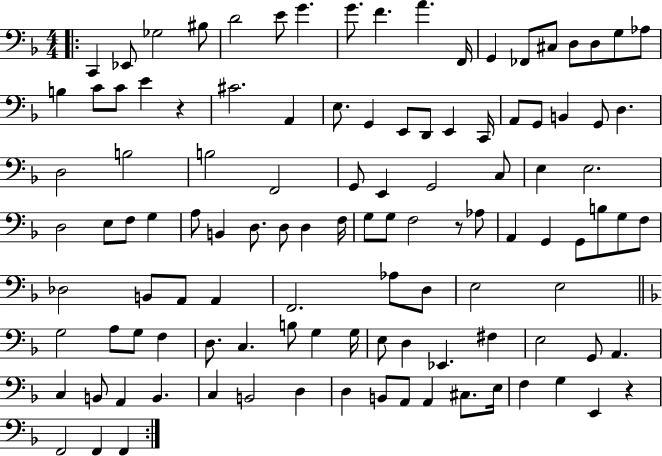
{
  \clef bass
  \numericTimeSignature
  \time 4/4
  \key f \major
  \repeat volta 2 { \bar ".|:" c,4 ees,8 ges2 bis8 | d'2 e'8 g'4. | g'8. f'4. a'4. f,16 | g,4 fes,8 cis8 d8 d8 g8 aes8 | \break b4 c'8 c'8 e'4 r4 | cis'2. a,4 | e8. g,4 e,8 d,8 e,4 c,16 | a,8 g,8 b,4 g,8 d4. | \break d2 b2 | b2 f,2 | g,8 e,4 g,2 c8 | e4 e2. | \break d2 e8 f8 g4 | a8 b,4 d8. d8 d4 f16 | g8 g8 f2 r8 aes8 | a,4 g,4 g,8 b8 g8 f8 | \break des2 b,8 a,8 a,4 | f,2. aes8 d8 | e2 e2 | \bar "||" \break \key f \major g2 a8 g8 f4 | d8. c4. b8 g4 g16 | e8 d4 ees,4. fis4 | e2 g,8 a,4. | \break c4 b,8 a,4 b,4. | c4 b,2 d4 | d4 b,8 a,8 a,4 cis8. e16 | f4 g4 e,4 r4 | \break f,2 f,4 f,4 | }
}